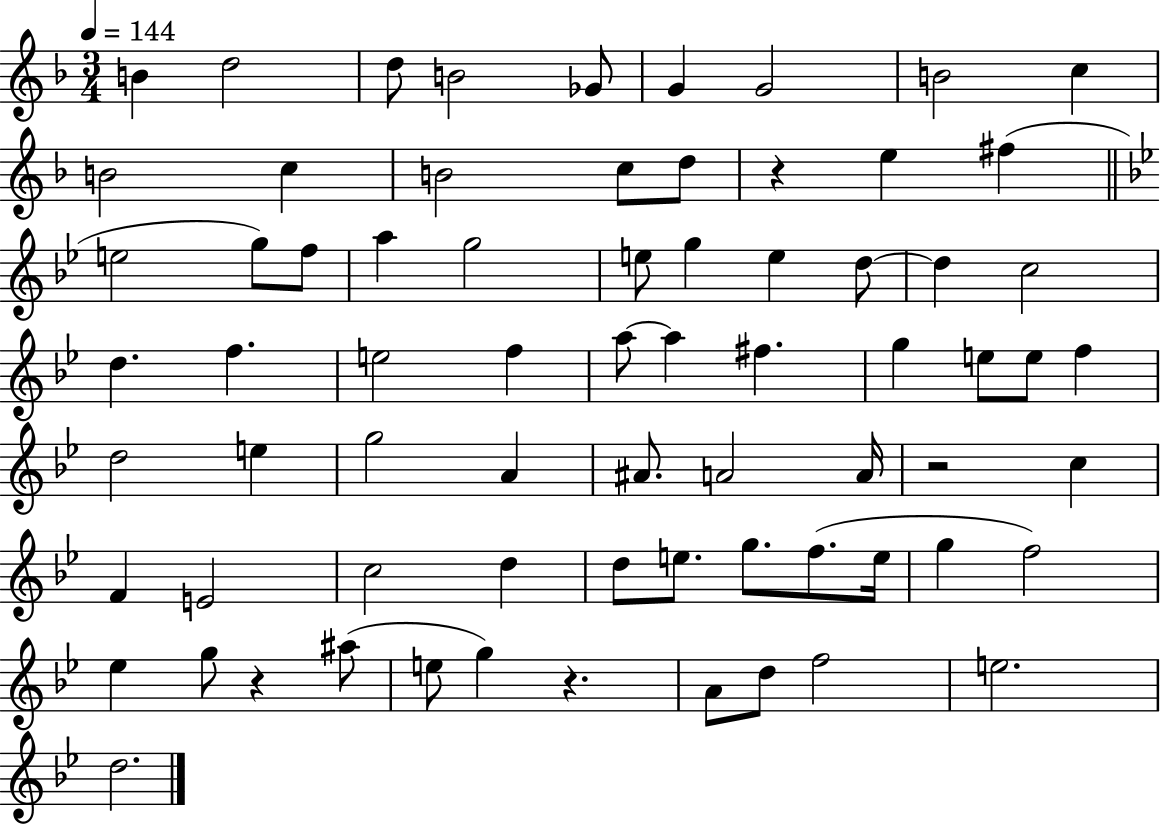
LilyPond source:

{
  \clef treble
  \numericTimeSignature
  \time 3/4
  \key f \major
  \tempo 4 = 144
  b'4 d''2 | d''8 b'2 ges'8 | g'4 g'2 | b'2 c''4 | \break b'2 c''4 | b'2 c''8 d''8 | r4 e''4 fis''4( | \bar "||" \break \key g \minor e''2 g''8) f''8 | a''4 g''2 | e''8 g''4 e''4 d''8~ | d''4 c''2 | \break d''4. f''4. | e''2 f''4 | a''8~ a''4 fis''4. | g''4 e''8 e''8 f''4 | \break d''2 e''4 | g''2 a'4 | ais'8. a'2 a'16 | r2 c''4 | \break f'4 e'2 | c''2 d''4 | d''8 e''8. g''8. f''8.( e''16 | g''4 f''2) | \break ees''4 g''8 r4 ais''8( | e''8 g''4) r4. | a'8 d''8 f''2 | e''2. | \break d''2. | \bar "|."
}